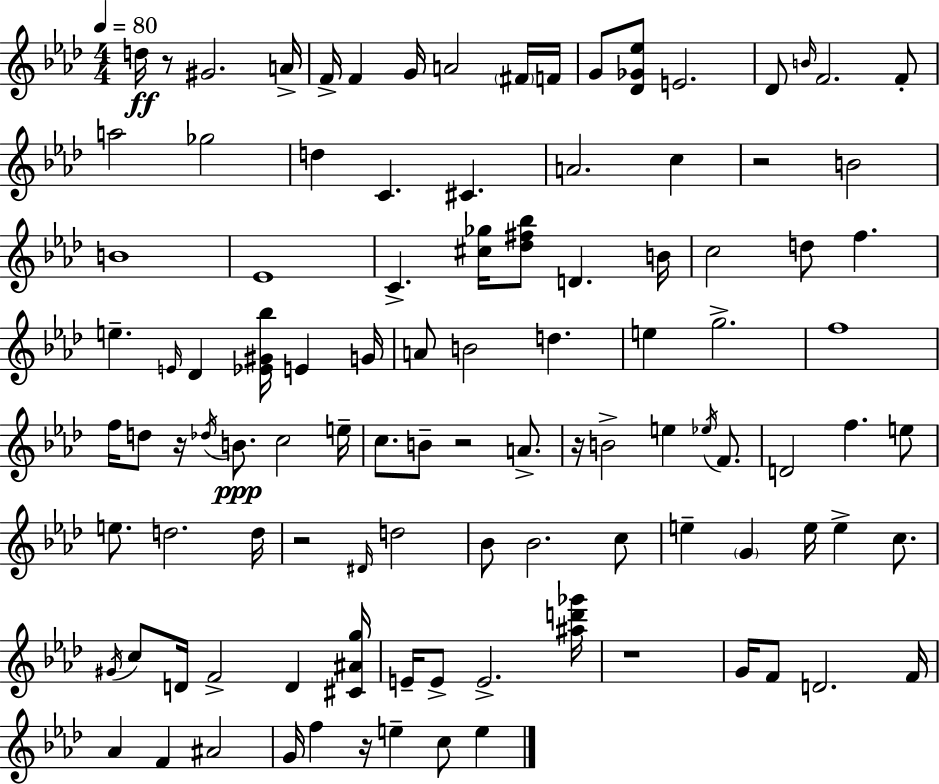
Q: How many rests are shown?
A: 8